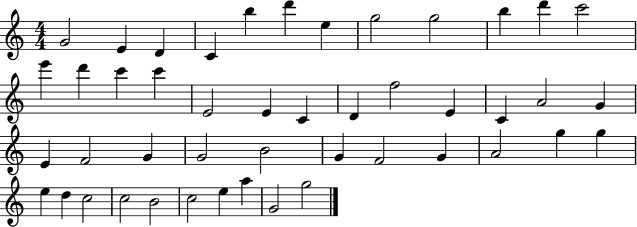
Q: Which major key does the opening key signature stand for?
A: C major